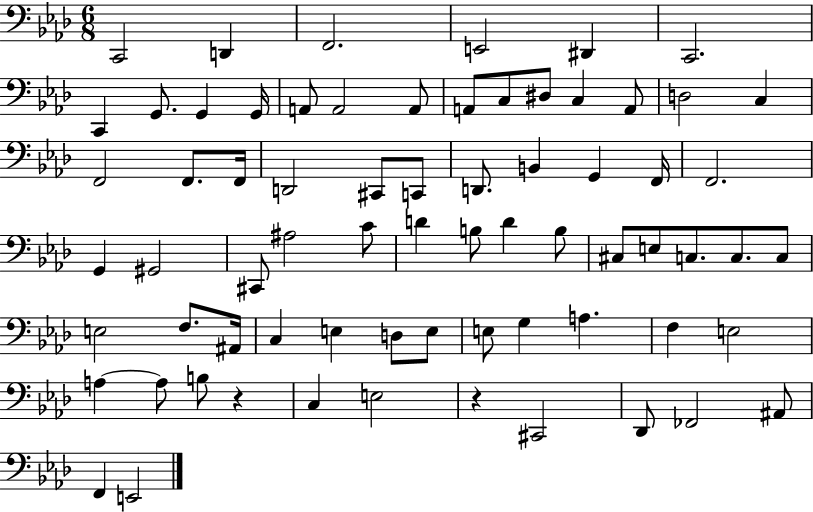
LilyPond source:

{
  \clef bass
  \numericTimeSignature
  \time 6/8
  \key aes \major
  c,2 d,4 | f,2. | e,2 dis,4 | c,2. | \break c,4 g,8. g,4 g,16 | a,8 a,2 a,8 | a,8 c8 dis8 c4 a,8 | d2 c4 | \break f,2 f,8. f,16 | d,2 cis,8 c,8 | d,8. b,4 g,4 f,16 | f,2. | \break g,4 gis,2 | cis,8 ais2 c'8 | d'4 b8 d'4 b8 | cis8 e8 c8. c8. c8 | \break e2 f8. ais,16 | c4 e4 d8 e8 | e8 g4 a4. | f4 e2 | \break a4~ a8 b8 r4 | c4 e2 | r4 cis,2 | des,8 fes,2 ais,8 | \break f,4 e,2 | \bar "|."
}